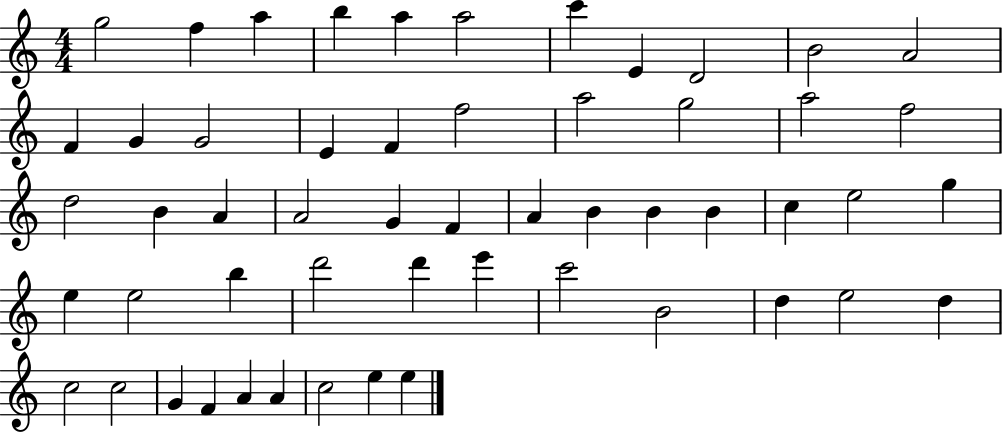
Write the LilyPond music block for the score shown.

{
  \clef treble
  \numericTimeSignature
  \time 4/4
  \key c \major
  g''2 f''4 a''4 | b''4 a''4 a''2 | c'''4 e'4 d'2 | b'2 a'2 | \break f'4 g'4 g'2 | e'4 f'4 f''2 | a''2 g''2 | a''2 f''2 | \break d''2 b'4 a'4 | a'2 g'4 f'4 | a'4 b'4 b'4 b'4 | c''4 e''2 g''4 | \break e''4 e''2 b''4 | d'''2 d'''4 e'''4 | c'''2 b'2 | d''4 e''2 d''4 | \break c''2 c''2 | g'4 f'4 a'4 a'4 | c''2 e''4 e''4 | \bar "|."
}